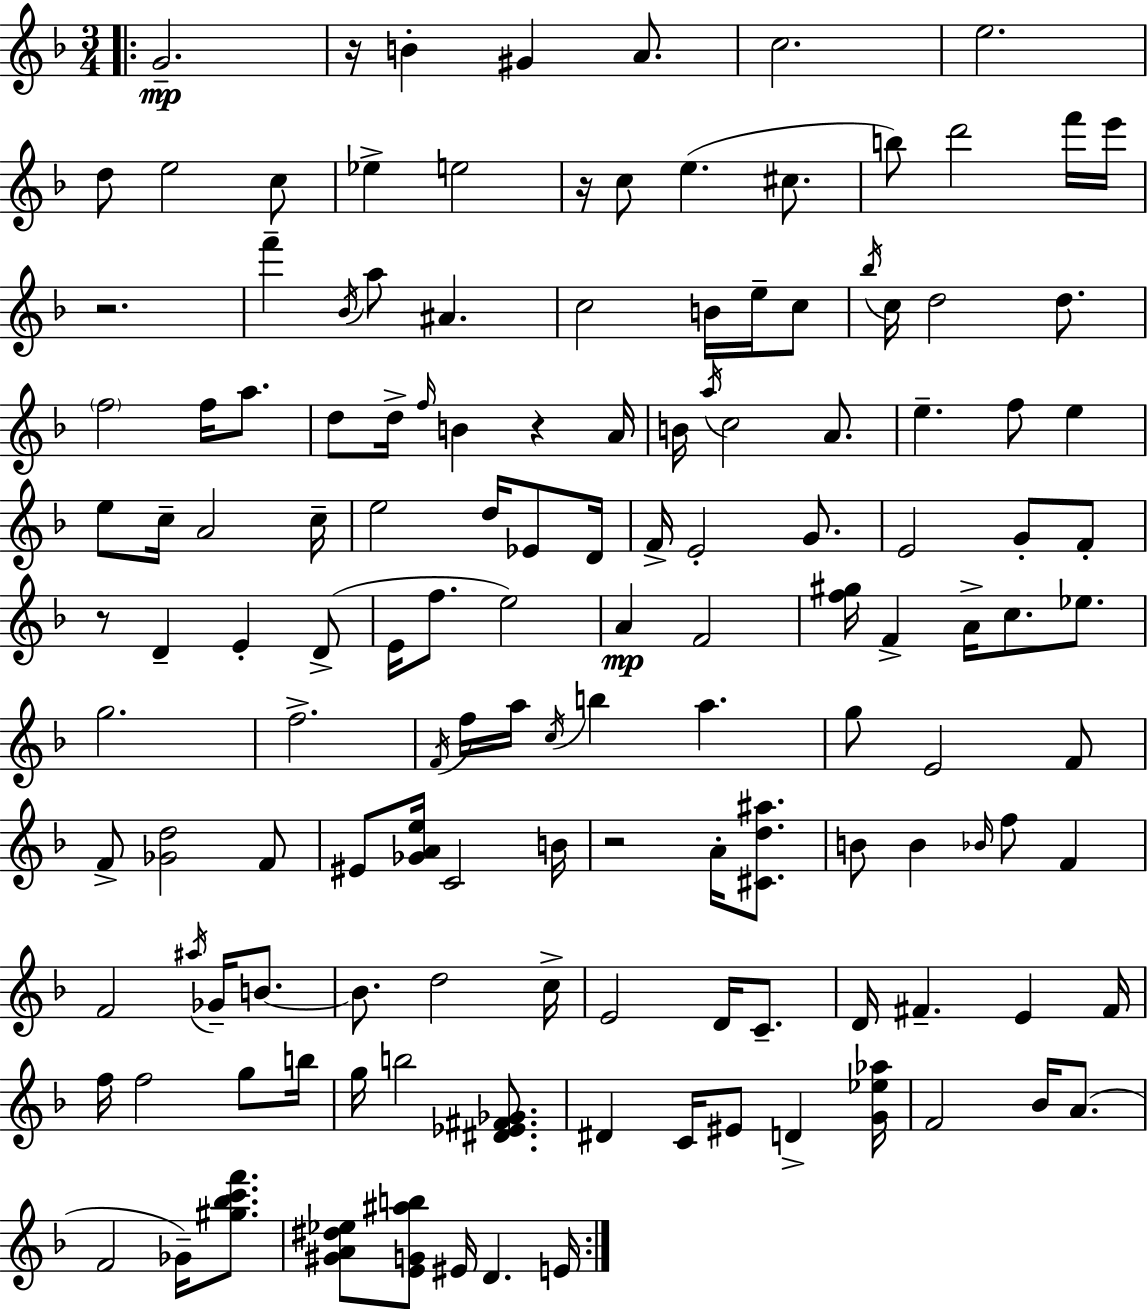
{
  \clef treble
  \numericTimeSignature
  \time 3/4
  \key d \minor
  \repeat volta 2 { \bar ".|:" g'2.--\mp | r16 b'4-. gis'4 a'8. | c''2. | e''2. | \break d''8 e''2 c''8 | ees''4-> e''2 | r16 c''8 e''4.( cis''8. | b''8) d'''2 f'''16 e'''16 | \break r2. | f'''4-- \acciaccatura { bes'16 } a''8 ais'4. | c''2 b'16 e''16-- c''8 | \acciaccatura { bes''16 } c''16 d''2 d''8. | \break \parenthesize f''2 f''16 a''8. | d''8 d''16-> \grace { f''16 } b'4 r4 a'16 | b'16 \acciaccatura { a''16 } c''2 a'8. | e''4.-- f''8 e''4 | \break e''8 c''16-- a'2 c''16-- | e''2 d''16 ees'8 d'16 | f'16-> e'2-. g'8. | e'2 g'8-. f'8-. | \break r8 d'4-- e'4-. d'8->( | e'16 f''8. e''2) | a'4\mp f'2 | <f'' gis''>16 f'4-> a'16-> c''8. ees''8. | \break g''2. | f''2.-> | \acciaccatura { f'16 } f''16 a''16 \acciaccatura { c''16 } b''4 a''4. | g''8 e'2 f'8 | \break f'8-> <ges' d''>2 f'8 | eis'8 <ges' a' e''>16 c'2 b'16 | r2 a'16-. <cis' d'' ais''>8. | b'8 b'4 \grace { bes'16 } f''8 f'4 | \break f'2 \acciaccatura { ais''16 } ges'16-- b'8.~ | b'8. d''2 c''16-> | e'2 d'16 c'8.-- | d'16 fis'4.-- e'4 fis'16 | \break f''16 f''2 g''8 b''16 | g''16 b''2 <dis' ees' fis' ges'>8. | dis'4 c'16 eis'8 d'4-> <g' ees'' aes''>16 | f'2 bes'16 a'8.( | \break f'2 ges'16--) <gis'' bes'' c''' f'''>8. | <gis' a' dis'' ees''>8 <e' g' ais'' b''>8 eis'16 d'4. e'16 | }
}